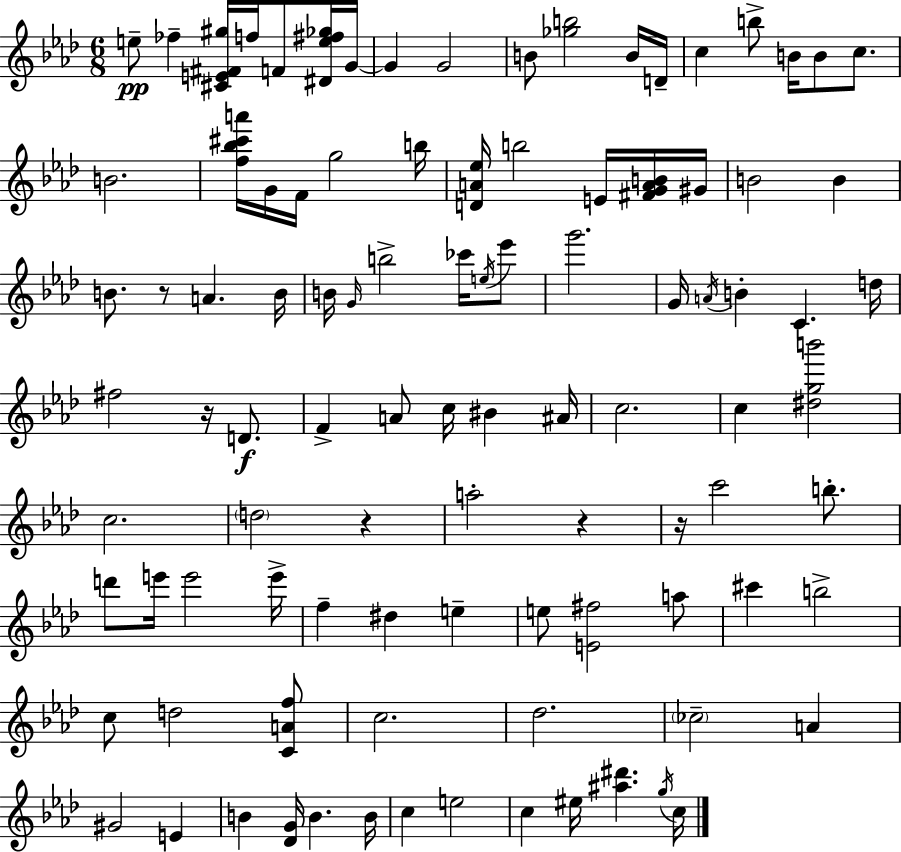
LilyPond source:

{
  \clef treble
  \numericTimeSignature
  \time 6/8
  \key aes \major
  e''8--\pp fes''4-- <cis' e' fis' gis''>16 f''16 f'8 <dis' e'' fis'' ges''>16 g'16~ | g'4 g'2 | b'8 <ges'' b''>2 b'16 d'16-- | c''4 b''8-> b'16 b'8 c''8. | \break b'2. | <f'' bes'' cis''' a'''>16 g'16 f'16 g''2 b''16 | <d' a' ees''>16 b''2 e'16 <fis' g' a' b'>16 gis'16 | b'2 b'4 | \break b'8. r8 a'4. b'16 | b'16 \grace { g'16 } b''2-> ces'''16 \acciaccatura { e''16 } ees'''8 | g'''2. | g'16 \acciaccatura { a'16 } b'4-. c'4. d''16 | \break fis''2 r16 d'8.\f | f'4-> a'8 c''16 bis'4 ais'16 | c''2. | c''4 <dis'' g'' b'''>2 | \break c''2. | \parenthesize d''2 r4 | a''2-. r4 | r16 c'''2 b''8.-. | \break d'''8 e'''16 e'''2 e'''16-> | f''4-- dis''4 e''4-- | e''8 <e' fis''>2 a''8 | cis'''4 b''2-> | \break c''8 d''2 <c' a' f''>8 | c''2. | des''2. | \parenthesize ces''2-- a'4 | \break gis'2 e'4 | b'4 <des' g'>16 b'4. b'16 | c''4 e''2 | c''4 eis''16 <ais'' dis'''>4. \acciaccatura { g''16 } c''16 | \break \bar "|."
}